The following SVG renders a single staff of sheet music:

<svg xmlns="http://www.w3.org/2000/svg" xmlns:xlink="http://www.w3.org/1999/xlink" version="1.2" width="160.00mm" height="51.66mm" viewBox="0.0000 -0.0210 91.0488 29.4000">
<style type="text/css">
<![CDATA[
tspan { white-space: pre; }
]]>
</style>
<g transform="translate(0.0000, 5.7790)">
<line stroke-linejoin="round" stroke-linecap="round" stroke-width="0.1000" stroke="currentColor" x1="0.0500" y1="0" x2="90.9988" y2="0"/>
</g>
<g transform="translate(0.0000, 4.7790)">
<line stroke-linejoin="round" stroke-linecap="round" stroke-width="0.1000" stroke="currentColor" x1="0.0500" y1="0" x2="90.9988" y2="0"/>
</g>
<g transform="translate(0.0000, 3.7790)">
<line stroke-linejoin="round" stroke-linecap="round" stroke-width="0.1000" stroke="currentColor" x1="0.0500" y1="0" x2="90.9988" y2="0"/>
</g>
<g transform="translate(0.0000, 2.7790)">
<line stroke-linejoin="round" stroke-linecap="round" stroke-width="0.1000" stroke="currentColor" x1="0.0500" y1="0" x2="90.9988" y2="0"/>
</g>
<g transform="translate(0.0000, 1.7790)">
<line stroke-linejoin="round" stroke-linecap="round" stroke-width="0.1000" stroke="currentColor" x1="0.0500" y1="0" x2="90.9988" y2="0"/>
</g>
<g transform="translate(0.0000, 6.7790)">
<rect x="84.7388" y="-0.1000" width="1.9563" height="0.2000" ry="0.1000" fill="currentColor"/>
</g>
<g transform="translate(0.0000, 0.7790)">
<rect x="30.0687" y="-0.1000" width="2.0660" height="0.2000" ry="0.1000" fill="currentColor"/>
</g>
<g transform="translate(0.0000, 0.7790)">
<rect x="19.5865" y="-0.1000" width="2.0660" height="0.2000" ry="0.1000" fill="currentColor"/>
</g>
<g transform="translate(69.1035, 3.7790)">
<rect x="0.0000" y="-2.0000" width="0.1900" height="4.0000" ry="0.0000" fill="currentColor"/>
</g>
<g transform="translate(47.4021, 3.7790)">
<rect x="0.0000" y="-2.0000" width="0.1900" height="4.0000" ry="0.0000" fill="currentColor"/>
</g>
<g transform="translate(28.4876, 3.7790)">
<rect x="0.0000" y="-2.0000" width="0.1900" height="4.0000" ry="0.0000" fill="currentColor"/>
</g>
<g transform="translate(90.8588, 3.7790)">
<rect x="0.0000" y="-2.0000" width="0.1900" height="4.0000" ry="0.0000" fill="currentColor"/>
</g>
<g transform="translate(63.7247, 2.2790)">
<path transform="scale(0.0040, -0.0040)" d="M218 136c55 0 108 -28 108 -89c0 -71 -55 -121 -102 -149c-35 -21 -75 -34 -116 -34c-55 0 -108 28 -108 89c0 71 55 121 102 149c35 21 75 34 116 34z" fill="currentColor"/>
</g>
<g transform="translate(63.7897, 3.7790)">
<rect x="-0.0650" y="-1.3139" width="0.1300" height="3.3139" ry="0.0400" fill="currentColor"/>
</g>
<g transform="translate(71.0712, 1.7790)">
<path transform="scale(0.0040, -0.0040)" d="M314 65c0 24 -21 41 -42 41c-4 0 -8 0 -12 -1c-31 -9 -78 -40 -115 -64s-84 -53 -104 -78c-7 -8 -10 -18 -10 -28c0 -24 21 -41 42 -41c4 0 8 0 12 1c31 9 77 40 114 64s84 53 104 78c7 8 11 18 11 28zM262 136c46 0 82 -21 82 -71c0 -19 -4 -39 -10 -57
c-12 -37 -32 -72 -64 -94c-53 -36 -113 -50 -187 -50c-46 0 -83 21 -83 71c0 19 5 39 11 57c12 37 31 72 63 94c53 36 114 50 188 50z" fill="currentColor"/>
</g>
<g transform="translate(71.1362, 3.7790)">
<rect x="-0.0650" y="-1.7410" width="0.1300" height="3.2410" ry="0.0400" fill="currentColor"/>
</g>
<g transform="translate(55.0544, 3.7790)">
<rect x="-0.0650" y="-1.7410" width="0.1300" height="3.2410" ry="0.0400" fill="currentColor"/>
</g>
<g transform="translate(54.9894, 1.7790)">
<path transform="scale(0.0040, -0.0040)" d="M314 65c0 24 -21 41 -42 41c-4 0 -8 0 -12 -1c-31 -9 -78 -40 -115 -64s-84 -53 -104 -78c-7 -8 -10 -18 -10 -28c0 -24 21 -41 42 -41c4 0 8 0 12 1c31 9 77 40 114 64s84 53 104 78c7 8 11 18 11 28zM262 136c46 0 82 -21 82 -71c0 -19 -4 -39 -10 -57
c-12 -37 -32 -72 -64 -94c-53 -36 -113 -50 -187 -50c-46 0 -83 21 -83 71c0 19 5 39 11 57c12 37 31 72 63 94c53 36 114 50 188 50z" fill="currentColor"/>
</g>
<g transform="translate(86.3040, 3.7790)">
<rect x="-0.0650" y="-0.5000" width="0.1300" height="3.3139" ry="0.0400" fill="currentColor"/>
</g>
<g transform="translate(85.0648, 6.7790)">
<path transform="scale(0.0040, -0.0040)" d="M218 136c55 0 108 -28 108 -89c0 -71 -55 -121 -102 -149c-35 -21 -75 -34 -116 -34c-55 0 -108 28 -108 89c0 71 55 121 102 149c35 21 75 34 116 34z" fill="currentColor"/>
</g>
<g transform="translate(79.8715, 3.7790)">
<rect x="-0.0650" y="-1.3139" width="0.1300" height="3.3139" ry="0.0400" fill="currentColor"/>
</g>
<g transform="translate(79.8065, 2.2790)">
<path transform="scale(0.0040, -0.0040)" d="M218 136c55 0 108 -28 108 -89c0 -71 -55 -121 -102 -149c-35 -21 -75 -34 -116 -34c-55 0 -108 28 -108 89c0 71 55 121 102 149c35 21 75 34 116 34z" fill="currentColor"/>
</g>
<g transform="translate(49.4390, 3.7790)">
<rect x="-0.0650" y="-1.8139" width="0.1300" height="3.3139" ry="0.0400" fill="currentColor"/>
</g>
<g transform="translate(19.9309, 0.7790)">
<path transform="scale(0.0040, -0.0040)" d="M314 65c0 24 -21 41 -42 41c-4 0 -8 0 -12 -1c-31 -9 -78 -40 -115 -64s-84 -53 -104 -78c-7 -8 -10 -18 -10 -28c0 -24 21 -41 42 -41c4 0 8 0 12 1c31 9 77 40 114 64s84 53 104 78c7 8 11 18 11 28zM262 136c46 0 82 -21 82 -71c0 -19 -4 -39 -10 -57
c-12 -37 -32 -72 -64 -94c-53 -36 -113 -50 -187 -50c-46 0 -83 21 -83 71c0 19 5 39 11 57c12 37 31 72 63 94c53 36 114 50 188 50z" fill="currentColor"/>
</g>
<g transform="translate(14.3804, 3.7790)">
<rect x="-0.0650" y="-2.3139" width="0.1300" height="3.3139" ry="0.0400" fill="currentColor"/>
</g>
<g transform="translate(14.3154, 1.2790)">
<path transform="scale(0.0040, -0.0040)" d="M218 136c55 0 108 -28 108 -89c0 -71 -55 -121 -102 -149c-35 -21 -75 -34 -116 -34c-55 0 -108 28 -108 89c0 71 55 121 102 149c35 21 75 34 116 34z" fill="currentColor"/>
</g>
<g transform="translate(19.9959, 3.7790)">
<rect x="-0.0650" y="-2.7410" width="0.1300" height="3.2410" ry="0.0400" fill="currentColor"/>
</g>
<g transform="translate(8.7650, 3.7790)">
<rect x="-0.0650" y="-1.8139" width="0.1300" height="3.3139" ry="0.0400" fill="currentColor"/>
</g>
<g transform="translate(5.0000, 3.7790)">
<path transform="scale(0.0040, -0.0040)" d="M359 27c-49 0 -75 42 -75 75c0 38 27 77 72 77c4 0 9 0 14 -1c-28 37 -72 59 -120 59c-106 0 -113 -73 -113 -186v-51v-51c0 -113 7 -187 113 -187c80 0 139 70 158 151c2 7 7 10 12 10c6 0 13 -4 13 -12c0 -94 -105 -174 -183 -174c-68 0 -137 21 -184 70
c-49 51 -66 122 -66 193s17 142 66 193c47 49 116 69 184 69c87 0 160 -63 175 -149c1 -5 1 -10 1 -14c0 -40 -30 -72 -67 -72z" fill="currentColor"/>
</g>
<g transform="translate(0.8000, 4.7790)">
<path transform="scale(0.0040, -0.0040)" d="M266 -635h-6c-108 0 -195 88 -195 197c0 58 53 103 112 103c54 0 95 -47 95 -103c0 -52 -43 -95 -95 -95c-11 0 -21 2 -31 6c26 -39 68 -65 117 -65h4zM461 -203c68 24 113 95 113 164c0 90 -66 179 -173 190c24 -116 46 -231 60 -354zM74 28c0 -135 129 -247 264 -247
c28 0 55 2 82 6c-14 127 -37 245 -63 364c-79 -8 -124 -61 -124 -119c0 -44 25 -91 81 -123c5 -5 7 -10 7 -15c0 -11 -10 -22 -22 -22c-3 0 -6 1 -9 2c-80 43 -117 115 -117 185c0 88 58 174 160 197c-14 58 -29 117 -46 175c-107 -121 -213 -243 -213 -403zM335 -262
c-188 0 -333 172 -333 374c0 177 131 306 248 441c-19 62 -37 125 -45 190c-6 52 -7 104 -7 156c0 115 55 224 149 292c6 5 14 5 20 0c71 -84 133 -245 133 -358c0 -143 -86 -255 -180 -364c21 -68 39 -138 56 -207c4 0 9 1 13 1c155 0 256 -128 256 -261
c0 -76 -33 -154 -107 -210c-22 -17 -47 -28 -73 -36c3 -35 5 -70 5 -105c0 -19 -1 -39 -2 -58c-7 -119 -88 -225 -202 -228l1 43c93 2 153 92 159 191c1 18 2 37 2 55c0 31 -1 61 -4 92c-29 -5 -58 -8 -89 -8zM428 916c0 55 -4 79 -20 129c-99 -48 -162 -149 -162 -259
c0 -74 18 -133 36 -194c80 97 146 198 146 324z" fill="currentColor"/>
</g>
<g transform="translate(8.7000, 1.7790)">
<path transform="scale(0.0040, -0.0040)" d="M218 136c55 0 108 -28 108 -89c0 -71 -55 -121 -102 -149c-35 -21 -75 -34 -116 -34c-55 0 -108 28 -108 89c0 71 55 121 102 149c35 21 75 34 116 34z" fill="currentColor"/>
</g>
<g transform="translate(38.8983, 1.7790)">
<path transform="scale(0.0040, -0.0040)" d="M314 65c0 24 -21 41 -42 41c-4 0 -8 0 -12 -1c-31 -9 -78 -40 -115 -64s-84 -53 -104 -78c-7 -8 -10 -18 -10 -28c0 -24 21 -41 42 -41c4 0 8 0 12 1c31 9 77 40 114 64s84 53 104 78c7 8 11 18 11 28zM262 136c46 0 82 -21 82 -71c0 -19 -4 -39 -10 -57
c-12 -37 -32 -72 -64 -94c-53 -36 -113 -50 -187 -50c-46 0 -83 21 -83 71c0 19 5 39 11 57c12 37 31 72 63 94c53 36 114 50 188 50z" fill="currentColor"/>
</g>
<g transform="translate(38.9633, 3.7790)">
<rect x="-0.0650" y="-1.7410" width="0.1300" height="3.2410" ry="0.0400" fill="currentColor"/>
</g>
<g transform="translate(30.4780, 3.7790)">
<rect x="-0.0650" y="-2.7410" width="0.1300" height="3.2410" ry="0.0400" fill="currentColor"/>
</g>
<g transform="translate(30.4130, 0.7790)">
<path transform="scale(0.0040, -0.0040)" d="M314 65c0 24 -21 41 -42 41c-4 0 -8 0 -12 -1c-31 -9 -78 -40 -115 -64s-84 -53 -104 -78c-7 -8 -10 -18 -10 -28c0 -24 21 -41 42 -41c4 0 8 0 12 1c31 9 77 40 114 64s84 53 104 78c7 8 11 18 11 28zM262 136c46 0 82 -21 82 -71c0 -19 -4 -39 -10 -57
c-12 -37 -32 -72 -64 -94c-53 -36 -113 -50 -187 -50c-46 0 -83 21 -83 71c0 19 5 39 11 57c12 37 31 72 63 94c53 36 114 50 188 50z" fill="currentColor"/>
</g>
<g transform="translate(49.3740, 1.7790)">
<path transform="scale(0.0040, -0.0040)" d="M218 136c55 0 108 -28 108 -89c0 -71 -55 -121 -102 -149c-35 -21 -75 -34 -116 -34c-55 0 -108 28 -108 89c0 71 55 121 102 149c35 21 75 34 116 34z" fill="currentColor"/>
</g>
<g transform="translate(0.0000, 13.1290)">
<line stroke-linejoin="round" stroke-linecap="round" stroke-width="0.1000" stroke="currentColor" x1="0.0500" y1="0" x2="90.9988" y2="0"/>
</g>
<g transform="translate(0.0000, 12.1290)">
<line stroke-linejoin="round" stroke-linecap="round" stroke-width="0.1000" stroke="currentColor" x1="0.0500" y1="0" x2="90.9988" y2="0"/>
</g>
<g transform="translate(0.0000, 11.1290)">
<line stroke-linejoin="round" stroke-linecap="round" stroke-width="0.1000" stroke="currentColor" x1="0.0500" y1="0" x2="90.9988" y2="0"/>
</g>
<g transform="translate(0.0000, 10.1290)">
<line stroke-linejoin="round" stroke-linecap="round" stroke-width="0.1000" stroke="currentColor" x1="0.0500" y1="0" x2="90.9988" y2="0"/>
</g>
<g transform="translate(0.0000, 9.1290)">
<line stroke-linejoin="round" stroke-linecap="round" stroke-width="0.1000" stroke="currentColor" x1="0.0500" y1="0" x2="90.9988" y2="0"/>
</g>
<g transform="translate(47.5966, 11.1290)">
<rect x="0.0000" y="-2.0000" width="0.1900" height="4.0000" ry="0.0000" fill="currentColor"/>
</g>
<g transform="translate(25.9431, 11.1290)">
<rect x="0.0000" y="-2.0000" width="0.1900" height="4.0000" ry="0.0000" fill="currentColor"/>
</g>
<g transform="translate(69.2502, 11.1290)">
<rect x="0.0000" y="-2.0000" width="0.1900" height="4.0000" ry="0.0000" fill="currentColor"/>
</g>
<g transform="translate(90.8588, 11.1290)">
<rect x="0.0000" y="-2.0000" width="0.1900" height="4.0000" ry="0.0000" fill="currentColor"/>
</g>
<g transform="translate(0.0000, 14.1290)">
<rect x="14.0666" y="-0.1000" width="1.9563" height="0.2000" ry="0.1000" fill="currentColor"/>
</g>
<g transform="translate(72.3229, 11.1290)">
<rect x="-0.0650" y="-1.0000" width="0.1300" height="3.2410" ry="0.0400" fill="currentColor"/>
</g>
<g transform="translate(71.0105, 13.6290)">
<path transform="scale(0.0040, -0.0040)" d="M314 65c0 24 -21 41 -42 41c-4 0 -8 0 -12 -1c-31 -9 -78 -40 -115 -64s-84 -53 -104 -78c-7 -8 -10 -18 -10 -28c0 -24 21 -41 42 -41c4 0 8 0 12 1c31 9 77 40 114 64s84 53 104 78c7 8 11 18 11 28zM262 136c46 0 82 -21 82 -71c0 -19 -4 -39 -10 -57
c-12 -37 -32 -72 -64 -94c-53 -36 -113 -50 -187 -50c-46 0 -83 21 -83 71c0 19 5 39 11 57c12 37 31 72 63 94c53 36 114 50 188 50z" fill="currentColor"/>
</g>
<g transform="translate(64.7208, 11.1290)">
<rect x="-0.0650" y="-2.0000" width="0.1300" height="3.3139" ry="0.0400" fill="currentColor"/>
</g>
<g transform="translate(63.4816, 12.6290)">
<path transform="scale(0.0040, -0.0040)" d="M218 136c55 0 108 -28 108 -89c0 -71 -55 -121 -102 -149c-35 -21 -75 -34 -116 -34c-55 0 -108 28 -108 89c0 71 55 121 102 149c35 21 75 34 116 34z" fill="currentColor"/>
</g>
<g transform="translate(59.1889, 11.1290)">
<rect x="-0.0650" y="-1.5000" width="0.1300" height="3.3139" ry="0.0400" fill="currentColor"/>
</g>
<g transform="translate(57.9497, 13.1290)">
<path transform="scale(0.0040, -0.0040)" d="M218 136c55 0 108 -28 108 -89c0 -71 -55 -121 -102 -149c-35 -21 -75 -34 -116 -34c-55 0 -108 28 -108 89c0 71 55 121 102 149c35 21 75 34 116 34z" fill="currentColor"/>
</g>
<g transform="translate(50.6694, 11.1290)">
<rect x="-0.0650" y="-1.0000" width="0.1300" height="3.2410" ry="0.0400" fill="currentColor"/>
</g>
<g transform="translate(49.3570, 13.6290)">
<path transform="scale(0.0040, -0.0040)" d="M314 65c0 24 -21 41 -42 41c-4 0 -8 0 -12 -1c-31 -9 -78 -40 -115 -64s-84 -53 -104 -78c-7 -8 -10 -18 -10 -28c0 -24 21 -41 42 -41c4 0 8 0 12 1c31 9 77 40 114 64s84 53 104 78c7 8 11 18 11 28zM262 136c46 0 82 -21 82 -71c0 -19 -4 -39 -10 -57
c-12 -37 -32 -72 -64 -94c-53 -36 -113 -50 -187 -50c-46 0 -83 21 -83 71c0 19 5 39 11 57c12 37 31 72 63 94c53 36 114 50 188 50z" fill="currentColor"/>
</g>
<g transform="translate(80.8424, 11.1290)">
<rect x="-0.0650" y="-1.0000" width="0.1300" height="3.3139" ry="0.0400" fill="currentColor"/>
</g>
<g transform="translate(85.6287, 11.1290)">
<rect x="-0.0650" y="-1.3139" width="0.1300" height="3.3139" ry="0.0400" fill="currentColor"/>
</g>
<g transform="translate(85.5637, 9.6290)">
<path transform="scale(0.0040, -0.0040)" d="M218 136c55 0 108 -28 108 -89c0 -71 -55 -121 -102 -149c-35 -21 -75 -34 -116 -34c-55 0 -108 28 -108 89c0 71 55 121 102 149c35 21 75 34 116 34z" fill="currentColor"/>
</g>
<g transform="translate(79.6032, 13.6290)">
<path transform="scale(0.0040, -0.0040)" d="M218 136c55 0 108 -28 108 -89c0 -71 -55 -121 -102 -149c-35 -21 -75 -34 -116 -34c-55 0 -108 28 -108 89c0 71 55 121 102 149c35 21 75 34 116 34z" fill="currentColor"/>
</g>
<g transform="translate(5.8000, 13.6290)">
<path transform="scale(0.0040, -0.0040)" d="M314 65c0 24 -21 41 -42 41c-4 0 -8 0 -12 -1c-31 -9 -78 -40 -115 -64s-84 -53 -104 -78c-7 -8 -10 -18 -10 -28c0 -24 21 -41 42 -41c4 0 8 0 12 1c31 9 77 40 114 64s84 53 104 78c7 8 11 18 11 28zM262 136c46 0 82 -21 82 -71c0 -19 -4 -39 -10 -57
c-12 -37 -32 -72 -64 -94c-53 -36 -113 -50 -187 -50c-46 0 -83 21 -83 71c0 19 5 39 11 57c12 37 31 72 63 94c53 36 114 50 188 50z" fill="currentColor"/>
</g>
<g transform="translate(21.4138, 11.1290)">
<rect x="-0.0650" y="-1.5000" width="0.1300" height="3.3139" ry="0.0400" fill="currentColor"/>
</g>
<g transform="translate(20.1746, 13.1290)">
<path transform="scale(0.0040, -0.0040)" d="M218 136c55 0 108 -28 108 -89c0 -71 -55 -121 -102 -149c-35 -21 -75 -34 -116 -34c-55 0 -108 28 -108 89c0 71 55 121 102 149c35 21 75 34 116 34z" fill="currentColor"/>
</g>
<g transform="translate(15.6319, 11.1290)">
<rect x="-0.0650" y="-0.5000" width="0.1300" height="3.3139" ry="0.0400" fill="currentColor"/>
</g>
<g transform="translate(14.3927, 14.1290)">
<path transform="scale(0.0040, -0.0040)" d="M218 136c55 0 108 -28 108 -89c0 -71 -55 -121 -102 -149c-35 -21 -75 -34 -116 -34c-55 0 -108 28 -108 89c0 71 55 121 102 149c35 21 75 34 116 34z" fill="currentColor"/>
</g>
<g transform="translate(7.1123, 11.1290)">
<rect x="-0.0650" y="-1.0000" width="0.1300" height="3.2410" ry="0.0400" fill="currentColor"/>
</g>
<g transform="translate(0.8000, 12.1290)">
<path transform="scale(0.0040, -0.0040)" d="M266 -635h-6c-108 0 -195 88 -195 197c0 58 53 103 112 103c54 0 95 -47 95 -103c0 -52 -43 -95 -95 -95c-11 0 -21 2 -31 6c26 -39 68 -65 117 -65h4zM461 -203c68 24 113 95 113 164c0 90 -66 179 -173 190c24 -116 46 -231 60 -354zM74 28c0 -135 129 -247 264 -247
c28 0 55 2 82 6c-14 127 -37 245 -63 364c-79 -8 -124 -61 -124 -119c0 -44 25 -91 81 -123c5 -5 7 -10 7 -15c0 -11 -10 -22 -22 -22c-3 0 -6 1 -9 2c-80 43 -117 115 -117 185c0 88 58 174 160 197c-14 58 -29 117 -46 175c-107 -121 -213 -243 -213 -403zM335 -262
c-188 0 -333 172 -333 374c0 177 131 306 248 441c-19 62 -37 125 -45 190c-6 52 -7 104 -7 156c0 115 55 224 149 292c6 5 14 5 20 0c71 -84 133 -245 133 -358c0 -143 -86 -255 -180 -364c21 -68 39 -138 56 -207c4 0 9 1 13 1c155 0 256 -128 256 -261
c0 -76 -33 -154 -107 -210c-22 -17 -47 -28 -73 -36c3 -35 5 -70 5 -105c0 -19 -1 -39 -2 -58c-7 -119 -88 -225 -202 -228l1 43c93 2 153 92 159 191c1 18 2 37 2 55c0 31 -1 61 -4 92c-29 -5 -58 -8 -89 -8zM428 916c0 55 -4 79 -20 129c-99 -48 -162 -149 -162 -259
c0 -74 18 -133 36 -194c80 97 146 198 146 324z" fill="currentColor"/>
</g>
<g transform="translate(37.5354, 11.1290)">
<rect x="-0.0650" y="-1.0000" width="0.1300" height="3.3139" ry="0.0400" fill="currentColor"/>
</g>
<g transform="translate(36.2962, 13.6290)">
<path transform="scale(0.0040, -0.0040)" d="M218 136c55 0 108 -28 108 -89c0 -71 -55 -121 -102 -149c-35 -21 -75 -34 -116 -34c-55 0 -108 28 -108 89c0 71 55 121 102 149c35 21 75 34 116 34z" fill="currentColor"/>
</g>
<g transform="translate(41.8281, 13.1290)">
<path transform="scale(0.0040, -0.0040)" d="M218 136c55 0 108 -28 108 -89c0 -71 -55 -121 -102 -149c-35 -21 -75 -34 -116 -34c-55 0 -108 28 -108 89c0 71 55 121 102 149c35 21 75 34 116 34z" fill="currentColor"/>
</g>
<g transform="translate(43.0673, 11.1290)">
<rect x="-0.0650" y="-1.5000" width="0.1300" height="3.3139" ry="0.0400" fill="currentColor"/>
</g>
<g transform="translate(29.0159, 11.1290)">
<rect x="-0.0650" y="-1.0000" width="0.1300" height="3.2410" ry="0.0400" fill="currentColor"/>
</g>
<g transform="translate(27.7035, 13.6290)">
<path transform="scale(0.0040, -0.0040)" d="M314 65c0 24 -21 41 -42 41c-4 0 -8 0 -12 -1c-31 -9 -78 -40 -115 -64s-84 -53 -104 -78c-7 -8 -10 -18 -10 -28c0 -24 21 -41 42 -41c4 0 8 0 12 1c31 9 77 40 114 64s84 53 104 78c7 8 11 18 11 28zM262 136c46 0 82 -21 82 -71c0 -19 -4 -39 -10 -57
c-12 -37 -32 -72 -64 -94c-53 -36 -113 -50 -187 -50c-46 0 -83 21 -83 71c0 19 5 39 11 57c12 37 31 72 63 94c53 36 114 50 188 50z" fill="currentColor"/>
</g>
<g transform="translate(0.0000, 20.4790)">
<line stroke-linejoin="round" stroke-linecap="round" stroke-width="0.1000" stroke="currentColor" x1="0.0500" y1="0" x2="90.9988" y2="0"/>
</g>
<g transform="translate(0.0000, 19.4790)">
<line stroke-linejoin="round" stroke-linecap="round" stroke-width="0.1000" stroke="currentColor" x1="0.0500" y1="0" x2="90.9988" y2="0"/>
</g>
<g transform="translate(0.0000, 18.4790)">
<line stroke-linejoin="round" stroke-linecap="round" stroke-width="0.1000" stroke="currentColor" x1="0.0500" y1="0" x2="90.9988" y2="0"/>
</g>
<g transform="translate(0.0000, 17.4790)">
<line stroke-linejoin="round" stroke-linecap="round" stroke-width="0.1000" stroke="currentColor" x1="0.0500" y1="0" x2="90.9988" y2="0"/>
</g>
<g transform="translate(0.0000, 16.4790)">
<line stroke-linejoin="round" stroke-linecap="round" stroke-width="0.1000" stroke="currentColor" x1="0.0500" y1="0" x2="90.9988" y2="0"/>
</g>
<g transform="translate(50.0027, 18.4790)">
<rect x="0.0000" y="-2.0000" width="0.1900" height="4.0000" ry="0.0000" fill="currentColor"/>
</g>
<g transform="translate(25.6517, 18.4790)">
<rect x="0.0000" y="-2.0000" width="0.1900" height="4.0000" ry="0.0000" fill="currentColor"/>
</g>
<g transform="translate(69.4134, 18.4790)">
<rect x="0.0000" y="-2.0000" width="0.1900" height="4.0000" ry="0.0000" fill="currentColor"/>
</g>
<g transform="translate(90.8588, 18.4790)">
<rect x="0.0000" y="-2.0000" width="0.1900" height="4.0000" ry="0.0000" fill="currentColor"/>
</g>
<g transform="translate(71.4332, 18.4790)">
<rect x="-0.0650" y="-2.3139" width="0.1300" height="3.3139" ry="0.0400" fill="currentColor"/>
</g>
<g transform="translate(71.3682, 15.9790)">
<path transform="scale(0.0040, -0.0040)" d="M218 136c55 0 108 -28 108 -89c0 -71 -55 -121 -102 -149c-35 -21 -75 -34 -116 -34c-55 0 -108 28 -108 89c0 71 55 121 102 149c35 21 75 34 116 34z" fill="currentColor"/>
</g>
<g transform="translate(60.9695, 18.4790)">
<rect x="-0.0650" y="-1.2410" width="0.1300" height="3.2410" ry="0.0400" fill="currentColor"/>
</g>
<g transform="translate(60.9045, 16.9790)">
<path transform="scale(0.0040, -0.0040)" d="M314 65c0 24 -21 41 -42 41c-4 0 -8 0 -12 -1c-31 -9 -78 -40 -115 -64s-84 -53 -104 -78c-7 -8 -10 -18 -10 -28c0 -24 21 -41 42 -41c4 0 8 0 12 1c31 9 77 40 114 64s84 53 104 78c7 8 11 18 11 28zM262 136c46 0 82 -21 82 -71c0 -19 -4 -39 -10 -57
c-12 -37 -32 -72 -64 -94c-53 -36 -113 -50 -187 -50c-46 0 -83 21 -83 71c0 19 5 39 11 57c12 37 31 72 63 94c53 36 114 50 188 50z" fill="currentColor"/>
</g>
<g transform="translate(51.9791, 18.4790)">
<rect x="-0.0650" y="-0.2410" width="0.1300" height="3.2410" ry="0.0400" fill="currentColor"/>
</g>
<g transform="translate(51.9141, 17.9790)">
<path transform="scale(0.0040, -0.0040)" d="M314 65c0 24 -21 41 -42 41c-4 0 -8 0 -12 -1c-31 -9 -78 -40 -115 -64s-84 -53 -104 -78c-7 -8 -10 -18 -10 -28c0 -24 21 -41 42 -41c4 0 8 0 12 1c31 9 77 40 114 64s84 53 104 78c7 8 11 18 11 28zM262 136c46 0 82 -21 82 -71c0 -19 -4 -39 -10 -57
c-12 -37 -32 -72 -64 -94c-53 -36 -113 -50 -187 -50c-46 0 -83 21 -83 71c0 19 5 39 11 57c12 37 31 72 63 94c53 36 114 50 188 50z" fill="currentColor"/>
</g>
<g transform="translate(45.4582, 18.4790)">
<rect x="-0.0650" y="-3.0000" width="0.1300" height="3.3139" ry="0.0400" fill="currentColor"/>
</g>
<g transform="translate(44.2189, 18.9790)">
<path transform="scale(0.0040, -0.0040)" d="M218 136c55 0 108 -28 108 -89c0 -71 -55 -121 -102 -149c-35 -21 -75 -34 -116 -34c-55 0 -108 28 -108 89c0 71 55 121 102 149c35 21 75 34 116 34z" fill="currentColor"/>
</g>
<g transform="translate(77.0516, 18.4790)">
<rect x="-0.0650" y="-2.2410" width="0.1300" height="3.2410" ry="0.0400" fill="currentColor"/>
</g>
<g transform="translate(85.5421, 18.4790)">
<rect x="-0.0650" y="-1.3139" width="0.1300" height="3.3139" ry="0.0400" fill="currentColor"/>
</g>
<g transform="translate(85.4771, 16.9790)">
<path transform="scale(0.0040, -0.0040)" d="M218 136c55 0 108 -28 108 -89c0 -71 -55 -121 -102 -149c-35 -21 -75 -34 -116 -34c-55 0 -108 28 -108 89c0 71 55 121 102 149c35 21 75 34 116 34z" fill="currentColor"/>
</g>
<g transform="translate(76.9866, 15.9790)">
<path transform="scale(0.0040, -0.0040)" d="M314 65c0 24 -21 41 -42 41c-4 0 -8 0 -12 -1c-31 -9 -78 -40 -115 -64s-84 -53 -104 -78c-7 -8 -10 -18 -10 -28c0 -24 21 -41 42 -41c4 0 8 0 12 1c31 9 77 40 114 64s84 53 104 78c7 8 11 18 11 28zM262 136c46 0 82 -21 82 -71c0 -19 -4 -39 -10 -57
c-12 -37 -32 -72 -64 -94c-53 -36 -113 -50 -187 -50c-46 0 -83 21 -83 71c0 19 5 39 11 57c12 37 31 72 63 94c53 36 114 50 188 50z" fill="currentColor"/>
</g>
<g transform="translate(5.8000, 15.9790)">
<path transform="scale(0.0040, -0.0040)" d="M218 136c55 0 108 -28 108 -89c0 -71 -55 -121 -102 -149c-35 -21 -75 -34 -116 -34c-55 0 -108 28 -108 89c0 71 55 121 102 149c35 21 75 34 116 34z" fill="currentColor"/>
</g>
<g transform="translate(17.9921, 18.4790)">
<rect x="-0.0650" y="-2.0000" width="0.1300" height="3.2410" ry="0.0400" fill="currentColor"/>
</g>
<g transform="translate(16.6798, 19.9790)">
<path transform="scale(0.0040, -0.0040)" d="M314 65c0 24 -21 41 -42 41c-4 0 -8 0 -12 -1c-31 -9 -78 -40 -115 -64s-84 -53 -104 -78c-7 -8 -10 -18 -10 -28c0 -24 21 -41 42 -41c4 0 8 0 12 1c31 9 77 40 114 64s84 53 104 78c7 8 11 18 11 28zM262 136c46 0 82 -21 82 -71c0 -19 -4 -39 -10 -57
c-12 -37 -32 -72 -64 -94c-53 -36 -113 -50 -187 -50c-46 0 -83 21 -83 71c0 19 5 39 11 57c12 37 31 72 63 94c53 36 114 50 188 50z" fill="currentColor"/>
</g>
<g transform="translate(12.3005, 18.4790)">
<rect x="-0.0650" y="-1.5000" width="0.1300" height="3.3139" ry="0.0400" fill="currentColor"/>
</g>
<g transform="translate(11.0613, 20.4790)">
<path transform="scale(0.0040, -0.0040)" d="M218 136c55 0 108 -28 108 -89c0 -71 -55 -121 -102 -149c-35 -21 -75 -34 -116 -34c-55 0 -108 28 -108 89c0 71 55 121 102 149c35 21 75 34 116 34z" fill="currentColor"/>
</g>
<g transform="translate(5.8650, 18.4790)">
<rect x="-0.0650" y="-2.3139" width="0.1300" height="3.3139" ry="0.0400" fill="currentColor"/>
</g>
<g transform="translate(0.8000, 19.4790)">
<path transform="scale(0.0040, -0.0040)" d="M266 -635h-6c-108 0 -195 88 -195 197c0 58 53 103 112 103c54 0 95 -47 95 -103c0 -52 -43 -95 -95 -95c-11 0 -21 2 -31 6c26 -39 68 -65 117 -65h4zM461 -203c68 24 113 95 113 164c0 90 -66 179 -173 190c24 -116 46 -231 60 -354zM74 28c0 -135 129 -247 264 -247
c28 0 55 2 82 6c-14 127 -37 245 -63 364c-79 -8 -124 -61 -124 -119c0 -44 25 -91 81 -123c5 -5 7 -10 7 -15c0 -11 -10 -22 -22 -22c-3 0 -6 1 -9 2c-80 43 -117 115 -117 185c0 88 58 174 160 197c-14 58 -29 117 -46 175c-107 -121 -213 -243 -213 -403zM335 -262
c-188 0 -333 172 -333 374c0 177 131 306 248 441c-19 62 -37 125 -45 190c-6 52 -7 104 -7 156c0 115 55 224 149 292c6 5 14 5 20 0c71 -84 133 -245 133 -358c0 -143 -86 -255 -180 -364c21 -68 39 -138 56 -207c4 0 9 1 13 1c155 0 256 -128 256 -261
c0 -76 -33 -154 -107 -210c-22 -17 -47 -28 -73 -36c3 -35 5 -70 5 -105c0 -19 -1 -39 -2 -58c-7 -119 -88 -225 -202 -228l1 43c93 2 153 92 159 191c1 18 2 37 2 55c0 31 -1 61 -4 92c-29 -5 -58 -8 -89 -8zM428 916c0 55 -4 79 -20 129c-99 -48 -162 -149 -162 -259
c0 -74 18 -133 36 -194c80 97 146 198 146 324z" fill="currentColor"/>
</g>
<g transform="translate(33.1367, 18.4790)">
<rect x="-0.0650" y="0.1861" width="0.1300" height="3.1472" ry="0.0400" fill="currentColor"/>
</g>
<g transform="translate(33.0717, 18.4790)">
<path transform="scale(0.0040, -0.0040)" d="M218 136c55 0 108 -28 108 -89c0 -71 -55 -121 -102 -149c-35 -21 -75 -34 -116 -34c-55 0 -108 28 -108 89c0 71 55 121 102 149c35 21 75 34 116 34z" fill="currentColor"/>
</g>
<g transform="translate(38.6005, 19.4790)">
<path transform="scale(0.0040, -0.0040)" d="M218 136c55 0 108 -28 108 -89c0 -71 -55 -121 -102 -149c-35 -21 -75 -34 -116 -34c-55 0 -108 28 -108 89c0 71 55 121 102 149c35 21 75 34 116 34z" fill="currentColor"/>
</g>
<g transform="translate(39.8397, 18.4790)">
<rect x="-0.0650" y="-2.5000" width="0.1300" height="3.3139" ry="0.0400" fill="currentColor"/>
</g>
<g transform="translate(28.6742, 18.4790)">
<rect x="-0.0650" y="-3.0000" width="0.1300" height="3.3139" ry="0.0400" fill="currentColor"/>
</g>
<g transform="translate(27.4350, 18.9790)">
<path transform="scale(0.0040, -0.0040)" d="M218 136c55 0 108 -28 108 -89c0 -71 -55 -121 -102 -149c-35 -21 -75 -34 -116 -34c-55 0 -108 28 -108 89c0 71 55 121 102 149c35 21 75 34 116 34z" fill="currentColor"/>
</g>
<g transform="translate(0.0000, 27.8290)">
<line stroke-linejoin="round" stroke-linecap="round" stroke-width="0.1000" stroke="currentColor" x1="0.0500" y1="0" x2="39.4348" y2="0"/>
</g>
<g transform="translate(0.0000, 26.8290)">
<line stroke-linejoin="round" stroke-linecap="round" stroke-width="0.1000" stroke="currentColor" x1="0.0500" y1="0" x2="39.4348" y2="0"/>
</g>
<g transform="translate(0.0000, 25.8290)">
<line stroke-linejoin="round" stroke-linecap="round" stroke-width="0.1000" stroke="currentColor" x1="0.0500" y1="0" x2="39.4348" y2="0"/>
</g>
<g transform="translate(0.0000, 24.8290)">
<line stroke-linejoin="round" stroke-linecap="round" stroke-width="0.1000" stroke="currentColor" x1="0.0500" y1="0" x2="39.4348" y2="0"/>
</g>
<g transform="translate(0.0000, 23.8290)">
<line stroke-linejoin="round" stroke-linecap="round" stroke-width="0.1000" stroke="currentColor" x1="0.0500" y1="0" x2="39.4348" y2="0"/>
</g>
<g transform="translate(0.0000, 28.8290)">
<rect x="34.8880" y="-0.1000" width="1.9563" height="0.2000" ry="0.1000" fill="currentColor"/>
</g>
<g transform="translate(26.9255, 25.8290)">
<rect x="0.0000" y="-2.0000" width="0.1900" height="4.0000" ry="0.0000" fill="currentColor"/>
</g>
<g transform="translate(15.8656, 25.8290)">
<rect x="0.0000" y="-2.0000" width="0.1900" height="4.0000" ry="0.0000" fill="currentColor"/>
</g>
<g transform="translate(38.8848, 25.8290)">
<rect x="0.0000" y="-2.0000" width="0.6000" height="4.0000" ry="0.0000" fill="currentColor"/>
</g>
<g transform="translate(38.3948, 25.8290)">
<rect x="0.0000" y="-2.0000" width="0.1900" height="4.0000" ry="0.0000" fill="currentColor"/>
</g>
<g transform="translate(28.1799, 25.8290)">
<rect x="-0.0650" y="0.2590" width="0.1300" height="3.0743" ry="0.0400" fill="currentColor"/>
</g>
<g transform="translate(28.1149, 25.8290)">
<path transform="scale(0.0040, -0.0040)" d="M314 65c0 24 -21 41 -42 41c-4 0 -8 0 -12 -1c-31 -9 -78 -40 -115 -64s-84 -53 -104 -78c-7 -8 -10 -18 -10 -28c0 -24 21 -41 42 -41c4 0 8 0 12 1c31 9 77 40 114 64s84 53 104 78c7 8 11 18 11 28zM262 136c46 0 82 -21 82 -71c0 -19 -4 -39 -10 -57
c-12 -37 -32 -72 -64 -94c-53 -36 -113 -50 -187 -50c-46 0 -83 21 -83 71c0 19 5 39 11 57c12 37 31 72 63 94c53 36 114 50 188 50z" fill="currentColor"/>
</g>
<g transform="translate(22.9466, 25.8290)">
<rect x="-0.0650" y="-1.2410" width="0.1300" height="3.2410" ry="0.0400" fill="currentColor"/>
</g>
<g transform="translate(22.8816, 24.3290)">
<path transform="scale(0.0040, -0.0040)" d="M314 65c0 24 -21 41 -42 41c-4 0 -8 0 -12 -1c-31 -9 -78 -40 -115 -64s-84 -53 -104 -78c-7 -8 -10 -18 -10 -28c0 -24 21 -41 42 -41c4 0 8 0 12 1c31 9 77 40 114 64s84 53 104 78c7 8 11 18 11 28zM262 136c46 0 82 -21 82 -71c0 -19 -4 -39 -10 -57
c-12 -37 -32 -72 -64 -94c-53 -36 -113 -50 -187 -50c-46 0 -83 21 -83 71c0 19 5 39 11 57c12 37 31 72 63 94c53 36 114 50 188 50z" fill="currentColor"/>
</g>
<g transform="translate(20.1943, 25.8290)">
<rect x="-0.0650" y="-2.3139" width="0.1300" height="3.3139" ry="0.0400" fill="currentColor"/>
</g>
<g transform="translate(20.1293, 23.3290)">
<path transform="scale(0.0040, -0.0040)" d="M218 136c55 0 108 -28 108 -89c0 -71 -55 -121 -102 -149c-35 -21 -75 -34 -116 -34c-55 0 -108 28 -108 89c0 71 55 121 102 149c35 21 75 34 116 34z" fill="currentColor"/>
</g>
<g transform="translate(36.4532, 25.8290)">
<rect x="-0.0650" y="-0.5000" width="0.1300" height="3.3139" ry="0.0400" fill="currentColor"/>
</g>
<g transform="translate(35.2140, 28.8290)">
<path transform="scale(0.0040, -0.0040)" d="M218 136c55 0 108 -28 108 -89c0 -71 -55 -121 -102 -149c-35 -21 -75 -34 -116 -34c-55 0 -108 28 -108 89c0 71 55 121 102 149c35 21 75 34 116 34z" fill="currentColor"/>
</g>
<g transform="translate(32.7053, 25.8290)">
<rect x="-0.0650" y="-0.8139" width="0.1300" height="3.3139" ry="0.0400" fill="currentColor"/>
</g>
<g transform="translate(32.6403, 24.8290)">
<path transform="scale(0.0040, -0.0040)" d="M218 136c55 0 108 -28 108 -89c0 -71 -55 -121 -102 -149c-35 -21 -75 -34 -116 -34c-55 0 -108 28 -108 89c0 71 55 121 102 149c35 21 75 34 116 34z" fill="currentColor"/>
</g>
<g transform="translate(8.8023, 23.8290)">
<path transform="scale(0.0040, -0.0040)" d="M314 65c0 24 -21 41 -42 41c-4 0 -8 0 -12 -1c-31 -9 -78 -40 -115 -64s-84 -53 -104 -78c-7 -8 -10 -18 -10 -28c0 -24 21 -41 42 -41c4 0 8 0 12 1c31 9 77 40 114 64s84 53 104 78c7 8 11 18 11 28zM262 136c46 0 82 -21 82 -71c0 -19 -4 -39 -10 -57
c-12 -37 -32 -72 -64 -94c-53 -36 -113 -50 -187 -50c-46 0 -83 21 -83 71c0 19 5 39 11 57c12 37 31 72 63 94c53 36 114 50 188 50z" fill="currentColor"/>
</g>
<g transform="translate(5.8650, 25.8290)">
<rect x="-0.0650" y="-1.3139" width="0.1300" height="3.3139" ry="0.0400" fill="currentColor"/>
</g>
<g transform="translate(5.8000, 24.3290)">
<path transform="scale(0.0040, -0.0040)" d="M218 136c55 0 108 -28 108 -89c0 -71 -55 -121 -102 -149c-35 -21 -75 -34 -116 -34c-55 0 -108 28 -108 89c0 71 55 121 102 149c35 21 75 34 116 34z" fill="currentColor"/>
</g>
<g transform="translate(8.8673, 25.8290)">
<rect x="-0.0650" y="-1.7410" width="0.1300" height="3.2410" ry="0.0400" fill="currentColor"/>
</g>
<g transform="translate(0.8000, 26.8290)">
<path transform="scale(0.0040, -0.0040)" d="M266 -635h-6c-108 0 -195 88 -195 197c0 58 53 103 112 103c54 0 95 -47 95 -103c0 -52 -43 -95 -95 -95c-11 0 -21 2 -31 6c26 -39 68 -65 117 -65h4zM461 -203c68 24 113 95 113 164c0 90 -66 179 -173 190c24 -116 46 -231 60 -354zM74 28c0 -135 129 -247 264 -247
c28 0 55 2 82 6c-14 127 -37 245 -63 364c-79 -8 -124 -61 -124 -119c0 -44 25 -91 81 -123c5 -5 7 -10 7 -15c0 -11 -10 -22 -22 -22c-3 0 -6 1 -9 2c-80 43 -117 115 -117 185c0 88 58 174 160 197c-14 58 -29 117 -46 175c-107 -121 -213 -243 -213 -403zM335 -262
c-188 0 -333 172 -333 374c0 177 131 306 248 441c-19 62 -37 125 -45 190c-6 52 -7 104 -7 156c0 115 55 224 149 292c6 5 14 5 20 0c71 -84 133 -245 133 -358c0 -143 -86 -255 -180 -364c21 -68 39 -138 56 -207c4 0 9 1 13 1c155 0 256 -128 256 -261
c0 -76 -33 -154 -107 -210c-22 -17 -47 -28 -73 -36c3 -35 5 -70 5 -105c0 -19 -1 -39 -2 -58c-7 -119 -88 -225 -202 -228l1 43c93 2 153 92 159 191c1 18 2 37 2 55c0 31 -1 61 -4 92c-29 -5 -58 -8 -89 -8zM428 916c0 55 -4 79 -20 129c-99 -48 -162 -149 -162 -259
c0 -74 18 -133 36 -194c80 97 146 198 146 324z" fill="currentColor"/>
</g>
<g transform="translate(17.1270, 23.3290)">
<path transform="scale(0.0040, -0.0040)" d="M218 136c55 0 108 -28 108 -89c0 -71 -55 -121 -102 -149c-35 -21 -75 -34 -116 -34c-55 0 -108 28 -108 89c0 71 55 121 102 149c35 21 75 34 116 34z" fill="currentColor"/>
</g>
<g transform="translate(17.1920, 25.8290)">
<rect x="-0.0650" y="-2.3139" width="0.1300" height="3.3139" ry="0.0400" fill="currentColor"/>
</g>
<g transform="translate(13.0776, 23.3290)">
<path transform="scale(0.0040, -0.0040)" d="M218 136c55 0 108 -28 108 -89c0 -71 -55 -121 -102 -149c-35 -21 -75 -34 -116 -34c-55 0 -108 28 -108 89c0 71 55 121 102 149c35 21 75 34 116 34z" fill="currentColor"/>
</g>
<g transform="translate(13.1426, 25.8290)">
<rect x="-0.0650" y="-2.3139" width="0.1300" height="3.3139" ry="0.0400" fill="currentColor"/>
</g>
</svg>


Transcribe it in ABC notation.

X:1
T:
M:C
L:1/8
K:C
f2 g2 a4 | a4 f4 | f2 f4 e2 | f4 e2 C2 |
D4 C2 E2 | D4 D2 E2 | D4 E2 F2 | D4 D2 e2 |
g2 E2 F4 | A2 B2 G2 A2 | c4 e4 | g2 g4 e2 |
e2 f4 g2 | g2 g2 e4 | B4 d2 C2 |]